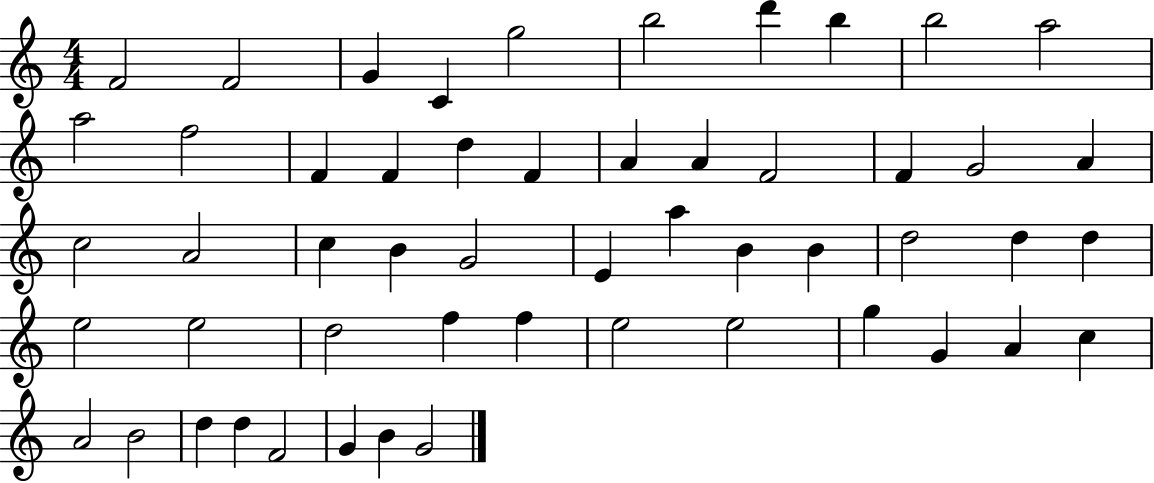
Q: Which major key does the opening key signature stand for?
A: C major